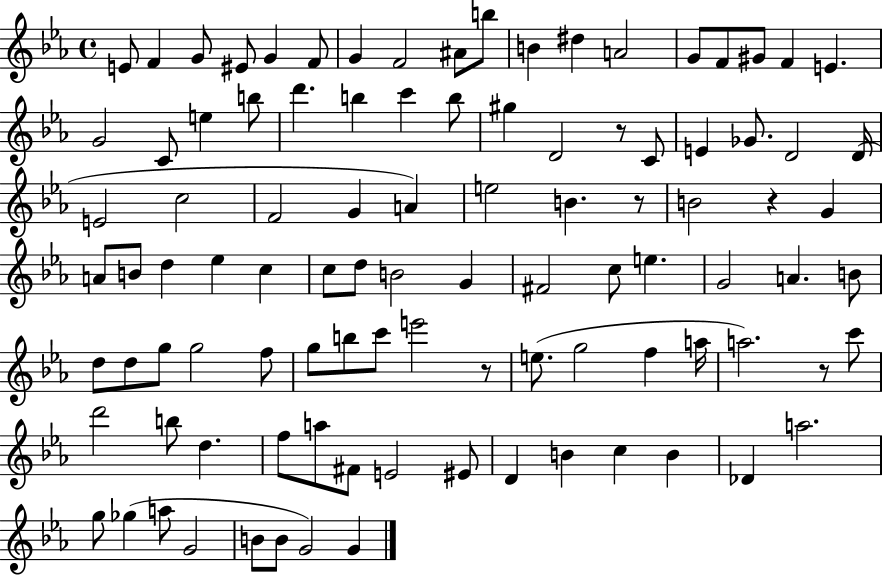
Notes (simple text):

E4/e F4/q G4/e E#4/e G4/q F4/e G4/q F4/h A#4/e B5/e B4/q D#5/q A4/h G4/e F4/e G#4/e F4/q E4/q. G4/h C4/e E5/q B5/e D6/q. B5/q C6/q B5/e G#5/q D4/h R/e C4/e E4/q Gb4/e. D4/h D4/s E4/h C5/h F4/h G4/q A4/q E5/h B4/q. R/e B4/h R/q G4/q A4/e B4/e D5/q Eb5/q C5/q C5/e D5/e B4/h G4/q F#4/h C5/e E5/q. G4/h A4/q. B4/e D5/e D5/e G5/e G5/h F5/e G5/e B5/e C6/e E6/h R/e E5/e. G5/h F5/q A5/s A5/h. R/e C6/e D6/h B5/e D5/q. F5/e A5/e F#4/e E4/h E#4/e D4/q B4/q C5/q B4/q Db4/q A5/h. G5/e Gb5/q A5/e G4/h B4/e B4/e G4/h G4/q